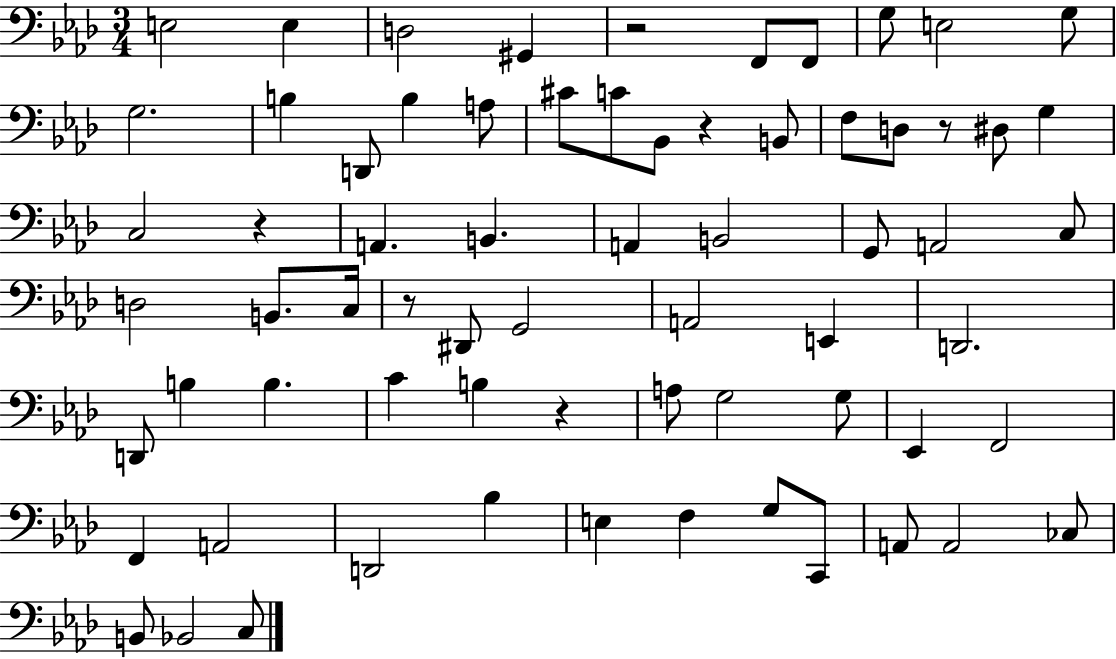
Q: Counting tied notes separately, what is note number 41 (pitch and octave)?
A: B3